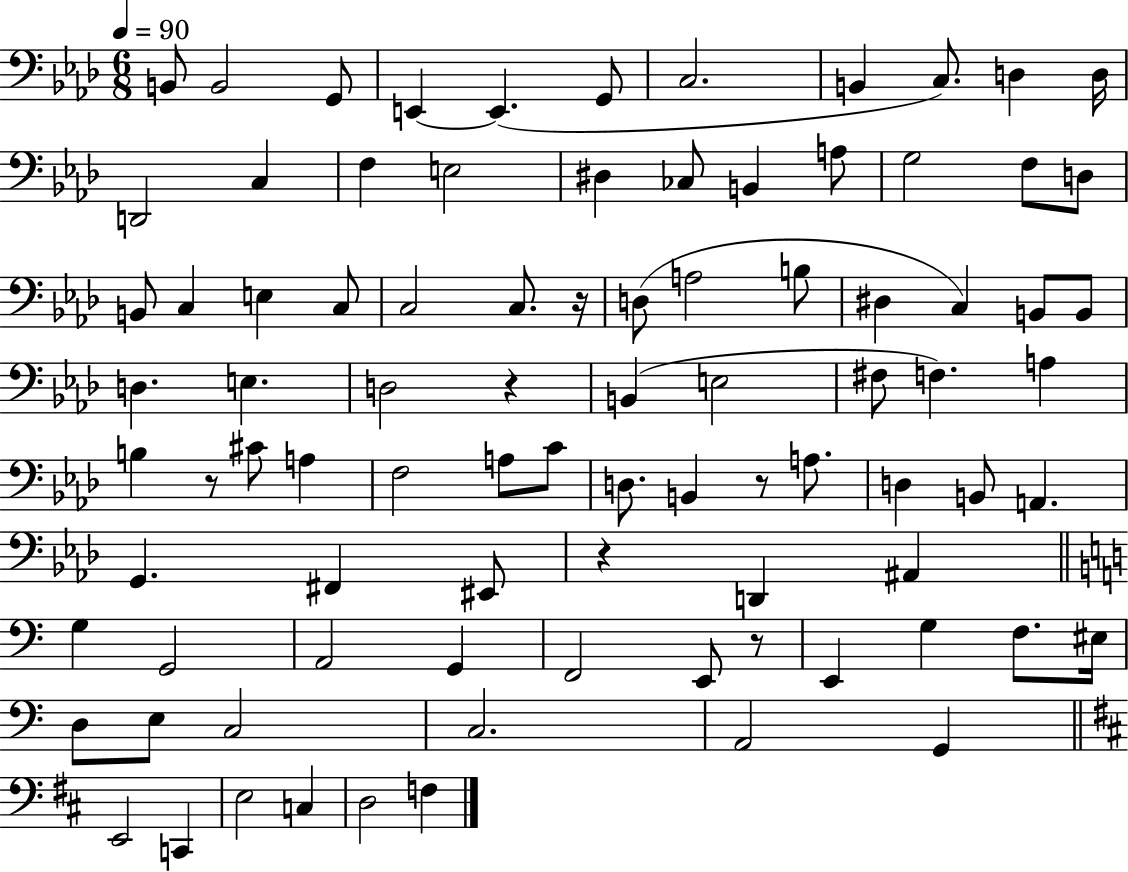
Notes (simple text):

B2/e B2/h G2/e E2/q E2/q. G2/e C3/h. B2/q C3/e. D3/q D3/s D2/h C3/q F3/q E3/h D#3/q Cb3/e B2/q A3/e G3/h F3/e D3/e B2/e C3/q E3/q C3/e C3/h C3/e. R/s D3/e A3/h B3/e D#3/q C3/q B2/e B2/e D3/q. E3/q. D3/h R/q B2/q E3/h F#3/e F3/q. A3/q B3/q R/e C#4/e A3/q F3/h A3/e C4/e D3/e. B2/q R/e A3/e. D3/q B2/e A2/q. G2/q. F#2/q E#2/e R/q D2/q A#2/q G3/q G2/h A2/h G2/q F2/h E2/e R/e E2/q G3/q F3/e. E#3/s D3/e E3/e C3/h C3/h. A2/h G2/q E2/h C2/q E3/h C3/q D3/h F3/q